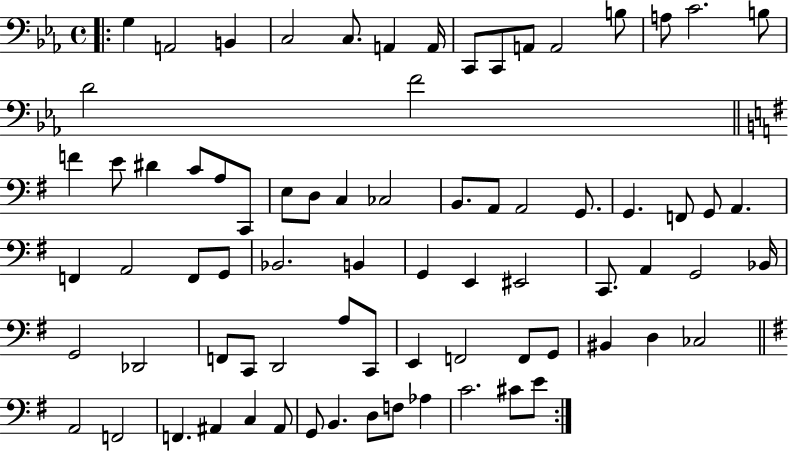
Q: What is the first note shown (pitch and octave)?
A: G3